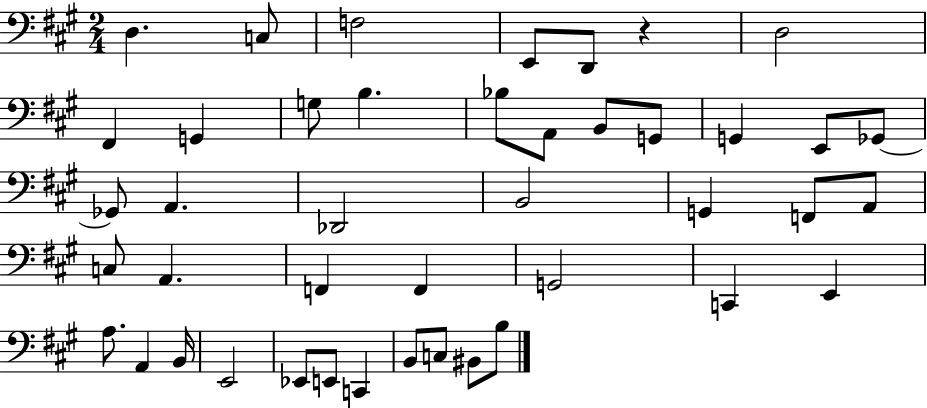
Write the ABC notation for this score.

X:1
T:
M:2/4
L:1/8
K:A clef=bass
D,3 =C, | =F,4 | E,, D,, z2 | D,4 |
F,,2 =G,,2 | =G, B,3 | _B, A,, =B,, =G,, | =G,,2 E,, _G,,- |
_G,, A,,3 | _D,,4 | B,,4 | =G,,2 =F,, A,, |
=C, A,,3 | =F,,2 =F,,2 | =G,,4 | =C,,2 E,,2 |
A,3/2 A,,2 B,,/2 | E,,4 | _E,, =E,, =C,,2 | B,, =C, ^B,, =B, |]